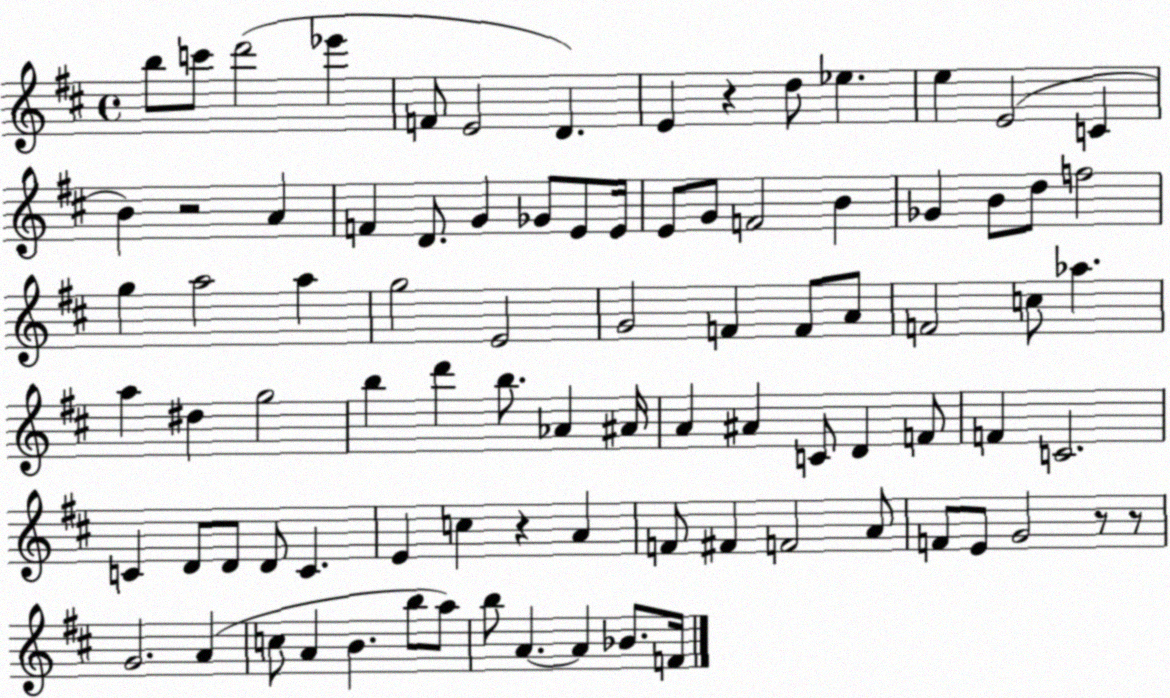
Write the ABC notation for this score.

X:1
T:
M:C
L:1/8
K:D
b =c' (d'4 _e'2 | =F E4 D3) | E2 z2 d _e3 | e2 (E4 =C2 |
B2) z4 A2 | =F2 D3/2 G2 _G E E/2 | E G =F4 B2 | _G2 B d =f4 |
g2 a4 a2 | g4 E4 | G4 =F2 =F A | =F4 =c _a3 |
a2 ^d2 g4 | b2 d'2 b3/2 _A2 ^A/2 | A2 ^A2 =C D2 =F | =F2 =C6 |
=C2 D D D =C3 | E2 =c2 z2 A2 | =F ^F2 =F4 A | =F E G4 z z |
G6 (A2 | =c A2 B3 b a) | b A3- A2 _B3/2 =F/2 |]